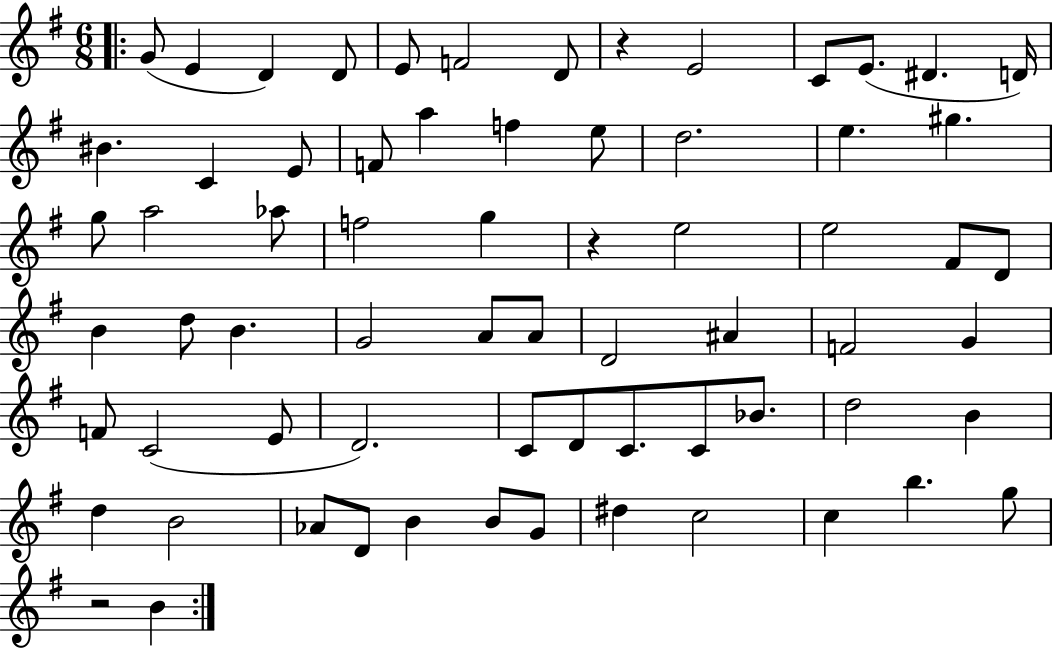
G4/e E4/q D4/q D4/e E4/e F4/h D4/e R/q E4/h C4/e E4/e. D#4/q. D4/s B#4/q. C4/q E4/e F4/e A5/q F5/q E5/e D5/h. E5/q. G#5/q. G5/e A5/h Ab5/e F5/h G5/q R/q E5/h E5/h F#4/e D4/e B4/q D5/e B4/q. G4/h A4/e A4/e D4/h A#4/q F4/h G4/q F4/e C4/h E4/e D4/h. C4/e D4/e C4/e. C4/e Bb4/e. D5/h B4/q D5/q B4/h Ab4/e D4/e B4/q B4/e G4/e D#5/q C5/h C5/q B5/q. G5/e R/h B4/q